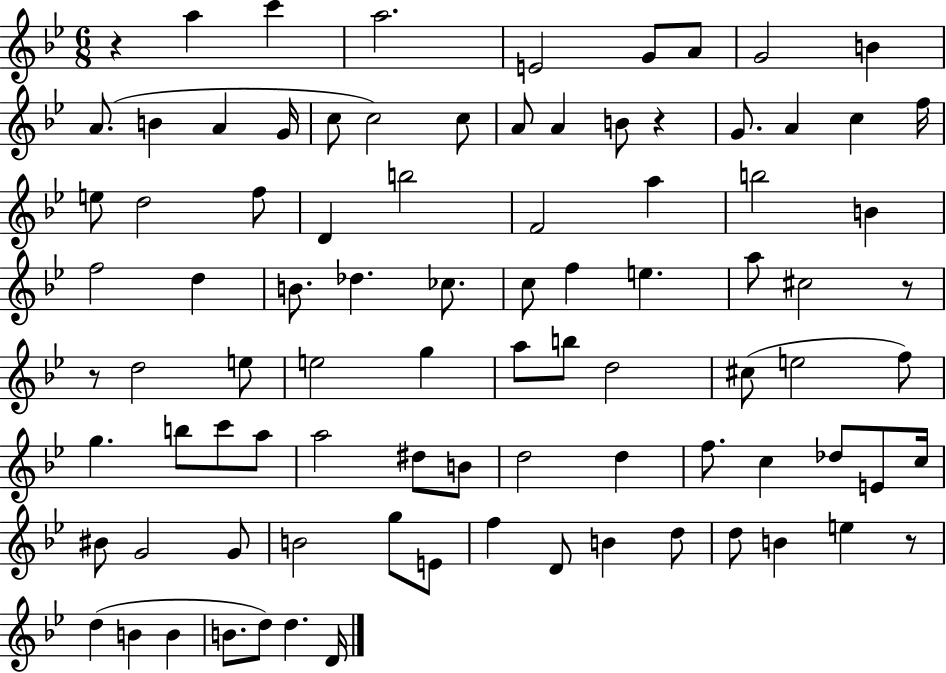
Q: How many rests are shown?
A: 5